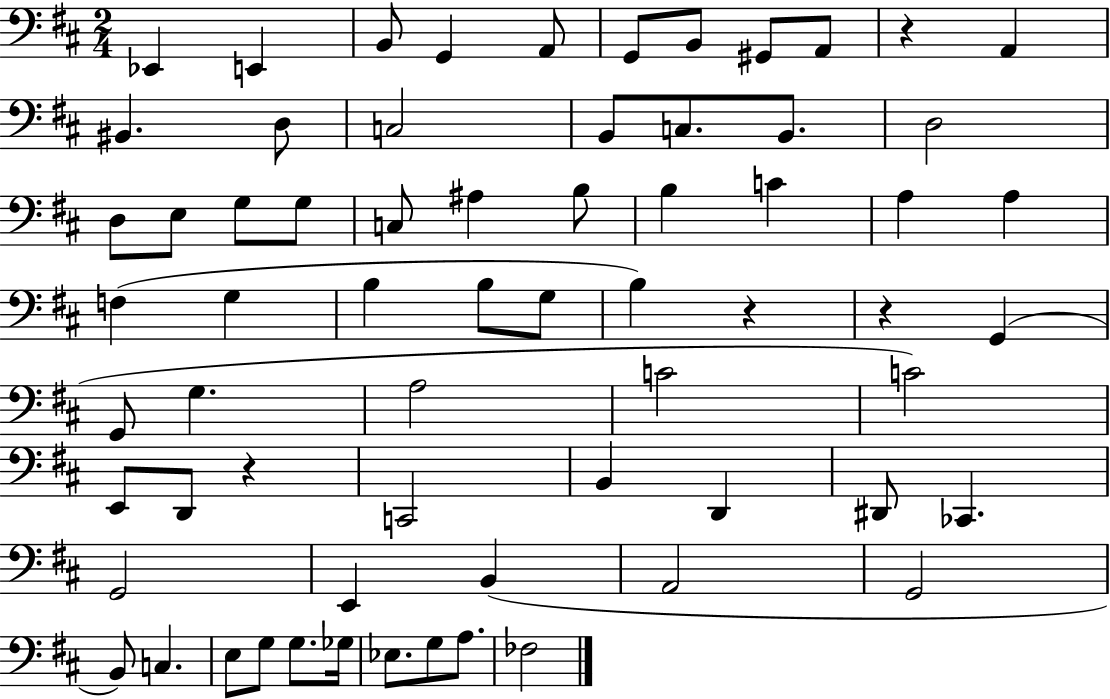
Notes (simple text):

Eb2/q E2/q B2/e G2/q A2/e G2/e B2/e G#2/e A2/e R/q A2/q B#2/q. D3/e C3/h B2/e C3/e. B2/e. D3/h D3/e E3/e G3/e G3/e C3/e A#3/q B3/e B3/q C4/q A3/q A3/q F3/q G3/q B3/q B3/e G3/e B3/q R/q R/q G2/q G2/e G3/q. A3/h C4/h C4/h E2/e D2/e R/q C2/h B2/q D2/q D#2/e Cb2/q. G2/h E2/q B2/q A2/h G2/h B2/e C3/q. E3/e G3/e G3/e. Gb3/s Eb3/e. G3/e A3/e. Fb3/h